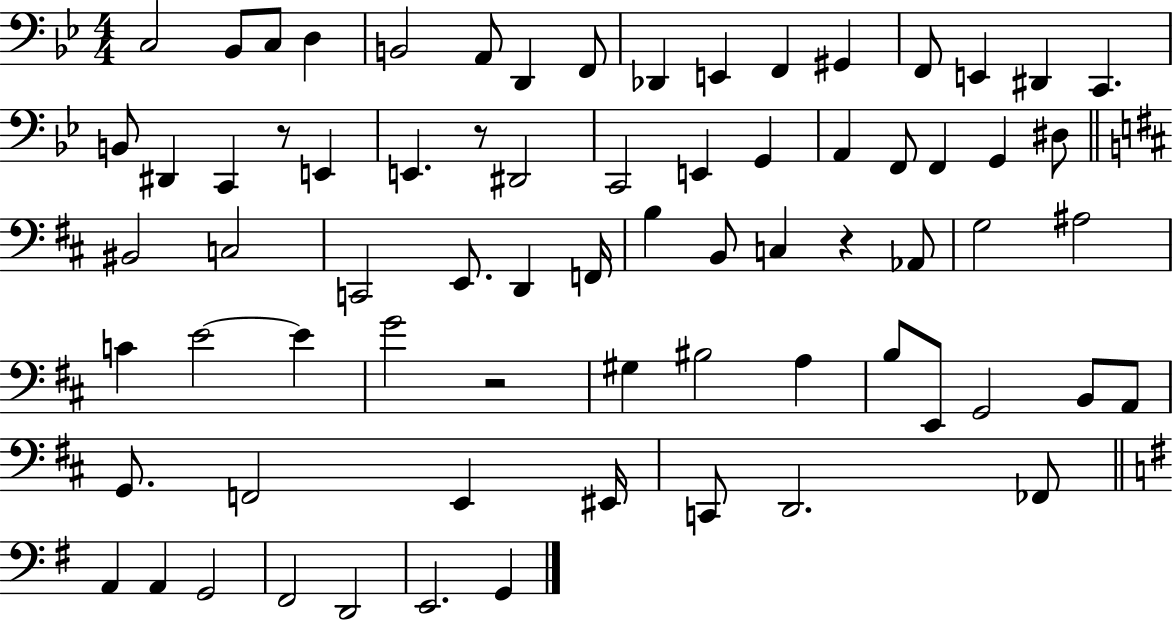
{
  \clef bass
  \numericTimeSignature
  \time 4/4
  \key bes \major
  c2 bes,8 c8 d4 | b,2 a,8 d,4 f,8 | des,4 e,4 f,4 gis,4 | f,8 e,4 dis,4 c,4. | \break b,8 dis,4 c,4 r8 e,4 | e,4. r8 dis,2 | c,2 e,4 g,4 | a,4 f,8 f,4 g,4 dis8 | \break \bar "||" \break \key d \major bis,2 c2 | c,2 e,8. d,4 f,16 | b4 b,8 c4 r4 aes,8 | g2 ais2 | \break c'4 e'2~ e'4 | g'2 r2 | gis4 bis2 a4 | b8 e,8 g,2 b,8 a,8 | \break g,8. f,2 e,4 eis,16 | c,8 d,2. fes,8 | \bar "||" \break \key g \major a,4 a,4 g,2 | fis,2 d,2 | e,2. g,4 | \bar "|."
}